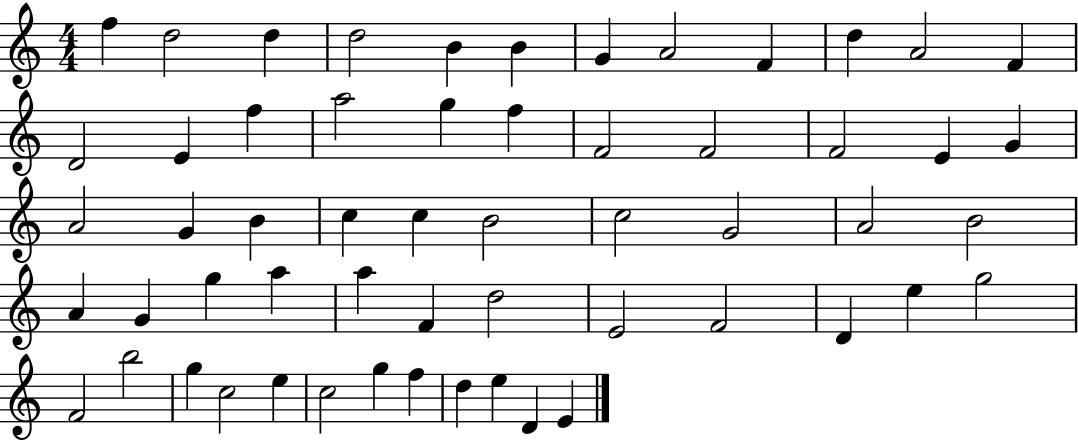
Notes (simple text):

F5/q D5/h D5/q D5/h B4/q B4/q G4/q A4/h F4/q D5/q A4/h F4/q D4/h E4/q F5/q A5/h G5/q F5/q F4/h F4/h F4/h E4/q G4/q A4/h G4/q B4/q C5/q C5/q B4/h C5/h G4/h A4/h B4/h A4/q G4/q G5/q A5/q A5/q F4/q D5/h E4/h F4/h D4/q E5/q G5/h F4/h B5/h G5/q C5/h E5/q C5/h G5/q F5/q D5/q E5/q D4/q E4/q